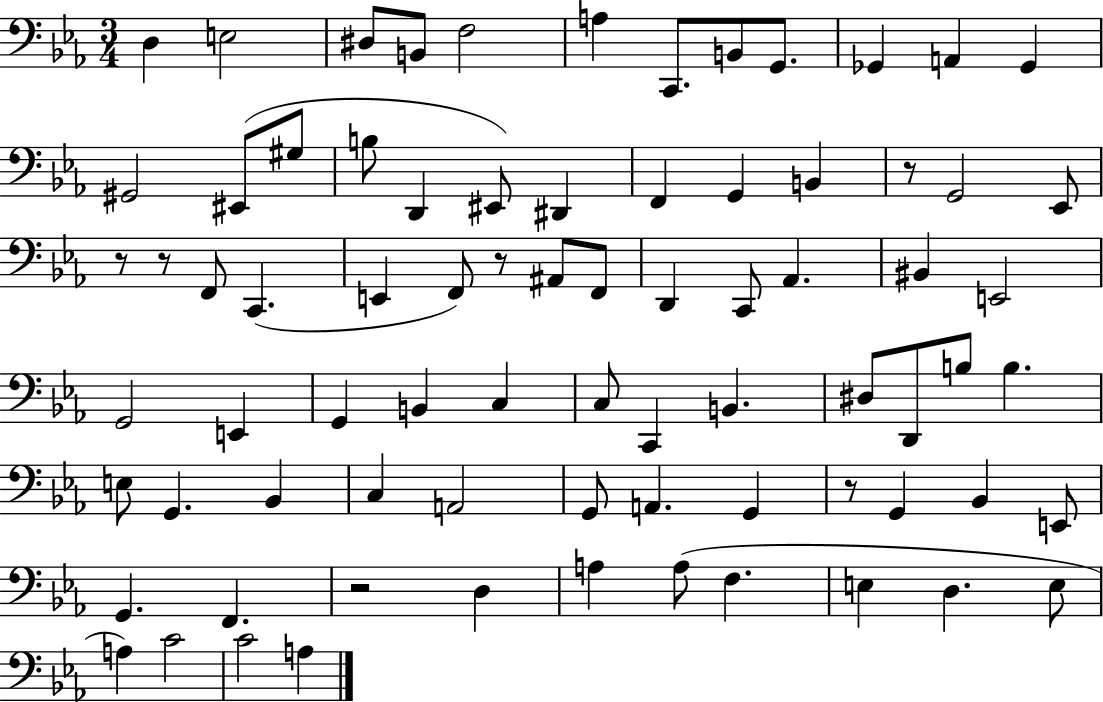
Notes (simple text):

D3/q E3/h D#3/e B2/e F3/h A3/q C2/e. B2/e G2/e. Gb2/q A2/q Gb2/q G#2/h E#2/e G#3/e B3/e D2/q E#2/e D#2/q F2/q G2/q B2/q R/e G2/h Eb2/e R/e R/e F2/e C2/q. E2/q F2/e R/e A#2/e F2/e D2/q C2/e Ab2/q. B#2/q E2/h G2/h E2/q G2/q B2/q C3/q C3/e C2/q B2/q. D#3/e D2/e B3/e B3/q. E3/e G2/q. Bb2/q C3/q A2/h G2/e A2/q. G2/q R/e G2/q Bb2/q E2/e G2/q. F2/q. R/h D3/q A3/q A3/e F3/q. E3/q D3/q. E3/e A3/q C4/h C4/h A3/q